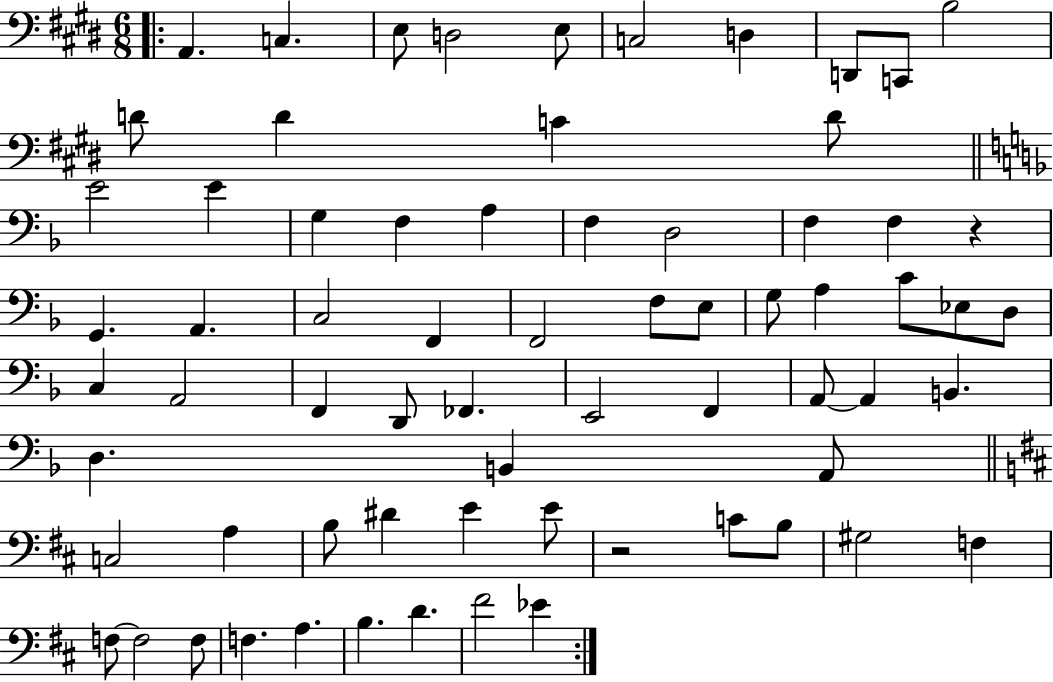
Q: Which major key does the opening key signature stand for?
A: E major